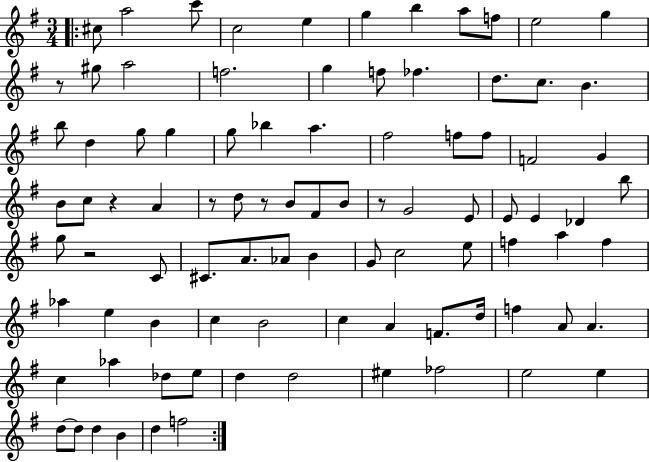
{
  \clef treble
  \numericTimeSignature
  \time 3/4
  \key g \major
  \repeat volta 2 { \bar ".|:" cis''8 a''2 c'''8 | c''2 e''4 | g''4 b''4 a''8 f''8 | e''2 g''4 | \break r8 gis''8 a''2 | f''2. | g''4 f''8 fes''4. | d''8. c''8. b'4. | \break b''8 d''4 g''8 g''4 | g''8 bes''4 a''4. | fis''2 f''8 f''8 | f'2 g'4 | \break b'8 c''8 r4 a'4 | r8 d''8 r8 b'8 fis'8 b'8 | r8 g'2 e'8 | e'8 e'4 des'4 b''8 | \break g''8 r2 c'8 | cis'8. a'8. aes'8 b'4 | g'8 c''2 e''8 | f''4 a''4 f''4 | \break aes''4 e''4 b'4 | c''4 b'2 | c''4 a'4 f'8. d''16 | f''4 a'8 a'4. | \break c''4 aes''4 des''8 e''8 | d''4 d''2 | eis''4 fes''2 | e''2 e''4 | \break d''8~ d''8 d''4 b'4 | d''4 f''2 | }
}